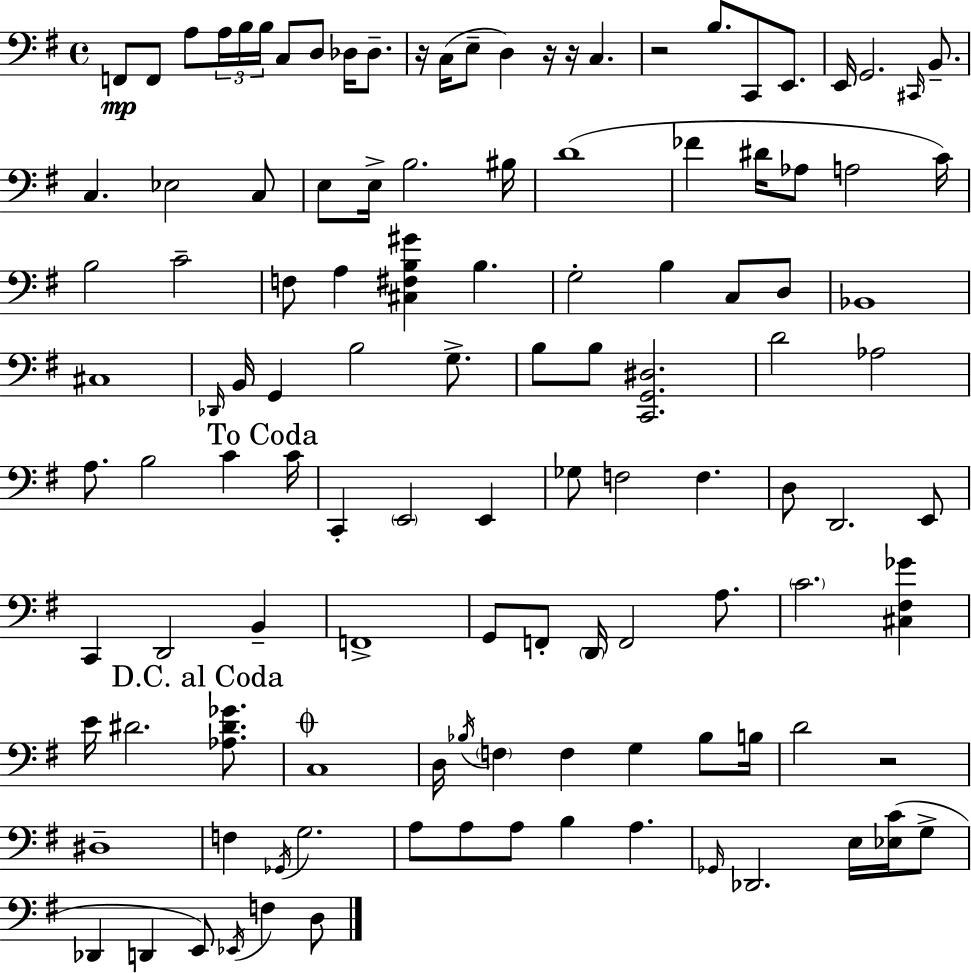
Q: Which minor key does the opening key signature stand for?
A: E minor